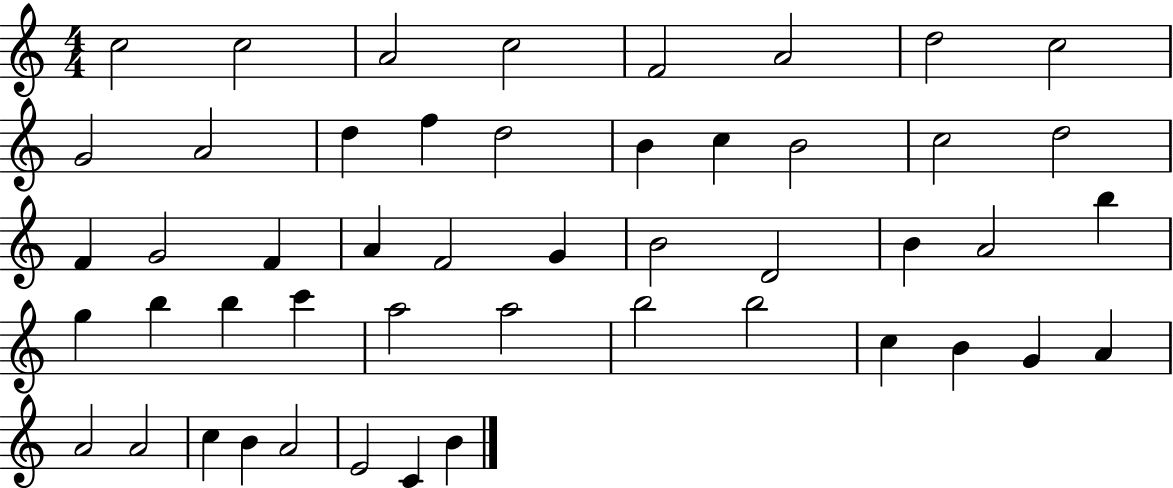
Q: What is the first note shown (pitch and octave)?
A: C5